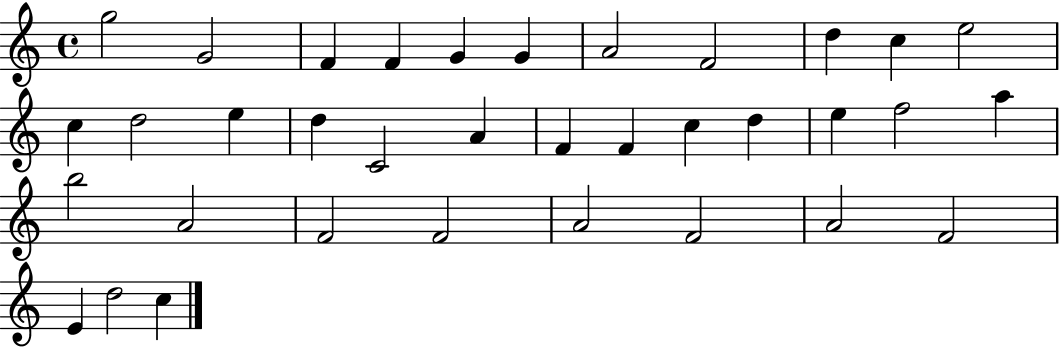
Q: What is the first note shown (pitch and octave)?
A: G5